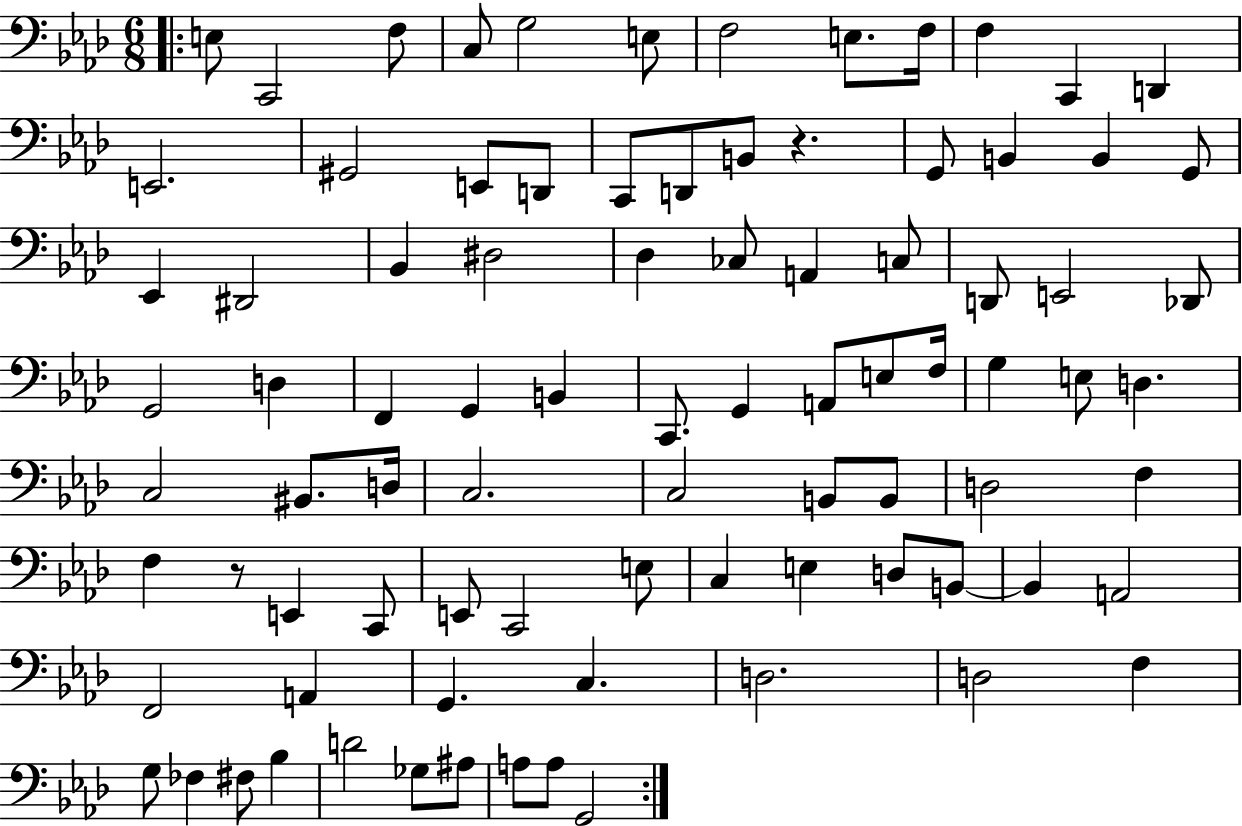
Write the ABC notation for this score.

X:1
T:
M:6/8
L:1/8
K:Ab clef=bass
|: =E, C,,4 F, | C, G,4 =E, | F,4 =E,3/2 F,/2 | F,2 C,,2 =D,,2 |
=E,,6 | ^G,,4 =E,, =D,, | C,, =D,, =B,, z3 | G,, =B,,2 =B,,2 G,, |
E,,2 ^D,,4 | B,,2 ^D,4 | D,2 _C, =A,,2 =C, | =D,, =E,,4 _D,, |
G,,4 =D,2 | F,,2 G,,2 =B,,2 | C,,3/2 G,,2 =A,, =E, F,/2 | G,2 =E, =D,3 |
C,4 ^B,,3/2 =D,/2 | C,6 | C,4 =B,, =B,, | =D,4 F,2 |
F,2 z =E,,2 C,, | =E,, C,,4 =E, | C,2 =E,2 =D, =B,,- | =B,,2 =A,,4 |
F,,4 =A,,2 | G,,3 C,3 | =D,6 | =D,4 F,2 |
G, _F,2 ^F, B,2 | =D4 _G, ^A, | =A, =A, G,,4 :|